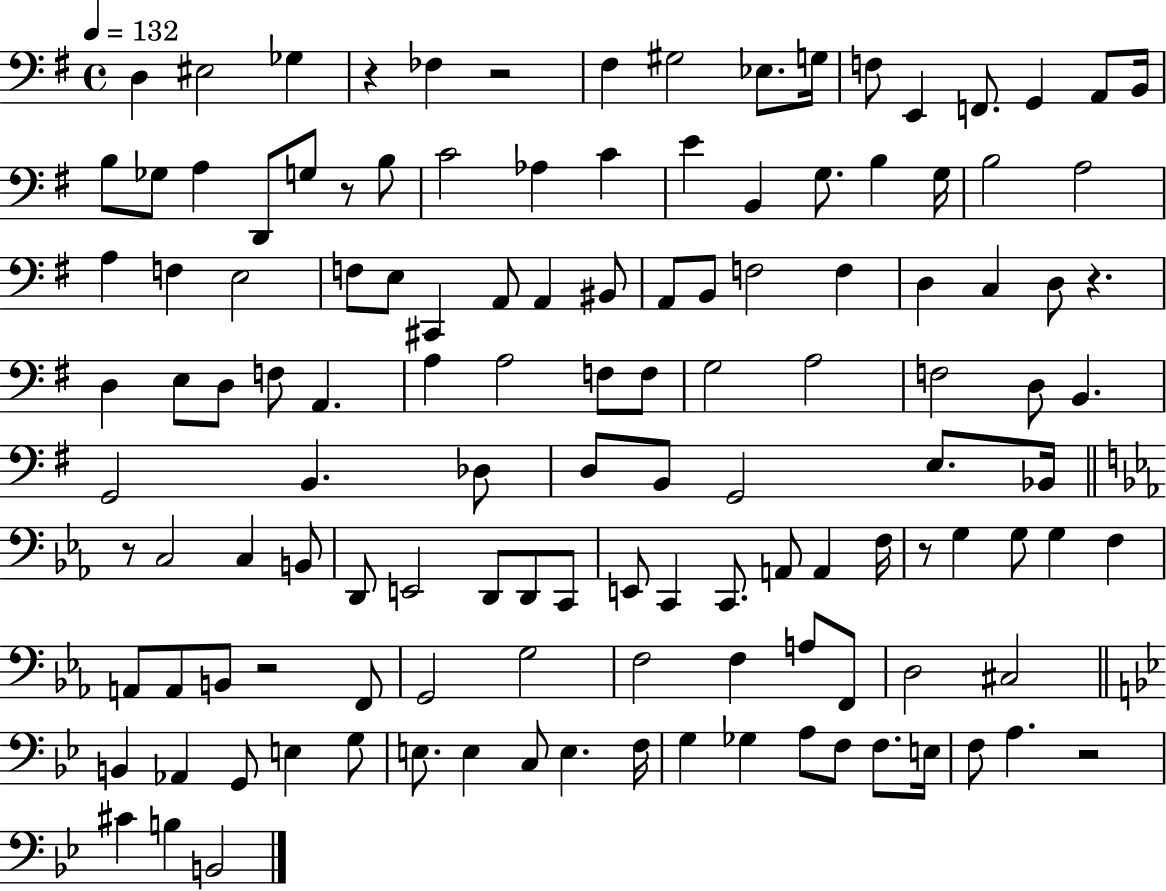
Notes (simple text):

D3/q E#3/h Gb3/q R/q Fb3/q R/h F#3/q G#3/h Eb3/e. G3/s F3/e E2/q F2/e. G2/q A2/e B2/s B3/e Gb3/e A3/q D2/e G3/e R/e B3/e C4/h Ab3/q C4/q E4/q B2/q G3/e. B3/q G3/s B3/h A3/h A3/q F3/q E3/h F3/e E3/e C#2/q A2/e A2/q B#2/e A2/e B2/e F3/h F3/q D3/q C3/q D3/e R/q. D3/q E3/e D3/e F3/e A2/q. A3/q A3/h F3/e F3/e G3/h A3/h F3/h D3/e B2/q. G2/h B2/q. Db3/e D3/e B2/e G2/h E3/e. Bb2/s R/e C3/h C3/q B2/e D2/e E2/h D2/e D2/e C2/e E2/e C2/q C2/e. A2/e A2/q F3/s R/e G3/q G3/e G3/q F3/q A2/e A2/e B2/e R/h F2/e G2/h G3/h F3/h F3/q A3/e F2/e D3/h C#3/h B2/q Ab2/q G2/e E3/q G3/e E3/e. E3/q C3/e E3/q. F3/s G3/q Gb3/q A3/e F3/e F3/e. E3/s F3/e A3/q. R/h C#4/q B3/q B2/h